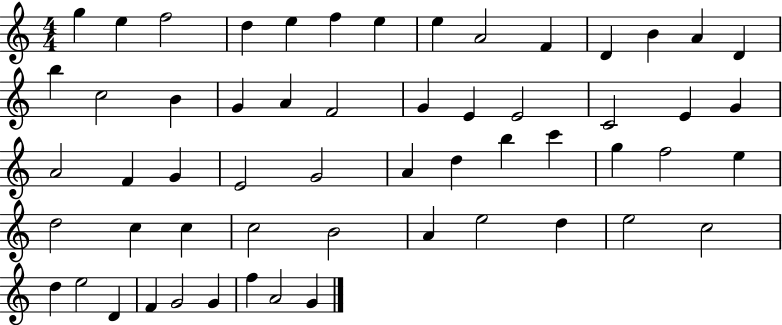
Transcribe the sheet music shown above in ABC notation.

X:1
T:
M:4/4
L:1/8
K:C
g2 e2 f4 | d2 e2 f2 e2 | e2 A4 F2 | D2 B2 A2 D2 |
b2 c4 B2 | G2 A2 F4 | G2 E2 E4 | C4 E2 G2 |
A4 F2 G2 | E4 G4 | A2 d2 b2 c'2 | g2 f4 e2 |
d4 c2 c2 | c4 B4 | A2 e4 d2 | e4 c4 |
d2 e4 D2 | F2 G4 G2 | f2 A4 G2 |]